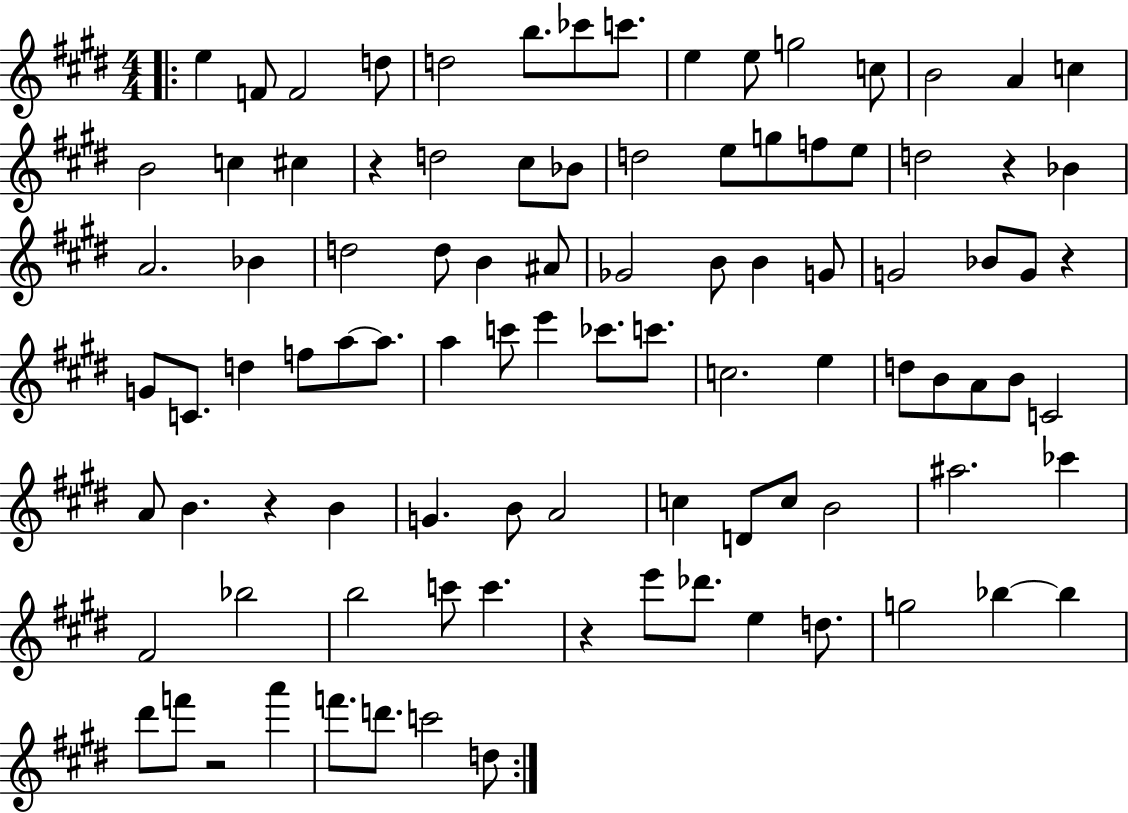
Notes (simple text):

E5/q F4/e F4/h D5/e D5/h B5/e. Cb6/e C6/e. E5/q E5/e G5/h C5/e B4/h A4/q C5/q B4/h C5/q C#5/q R/q D5/h C#5/e Bb4/e D5/h E5/e G5/e F5/e E5/e D5/h R/q Bb4/q A4/h. Bb4/q D5/h D5/e B4/q A#4/e Gb4/h B4/e B4/q G4/e G4/h Bb4/e G4/e R/q G4/e C4/e. D5/q F5/e A5/e A5/e. A5/q C6/e E6/q Cb6/e. C6/e. C5/h. E5/q D5/e B4/e A4/e B4/e C4/h A4/e B4/q. R/q B4/q G4/q. B4/e A4/h C5/q D4/e C5/e B4/h A#5/h. Cb6/q F#4/h Bb5/h B5/h C6/e C6/q. R/q E6/e Db6/e. E5/q D5/e. G5/h Bb5/q Bb5/q D#6/e F6/e R/h A6/q F6/e. D6/e. C6/h D5/e